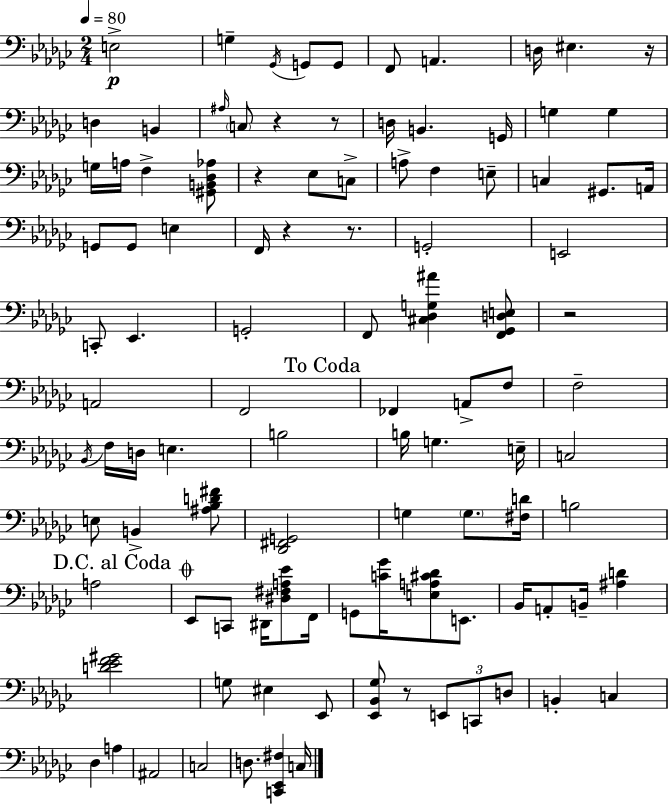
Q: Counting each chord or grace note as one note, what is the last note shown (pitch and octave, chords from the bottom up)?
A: C3